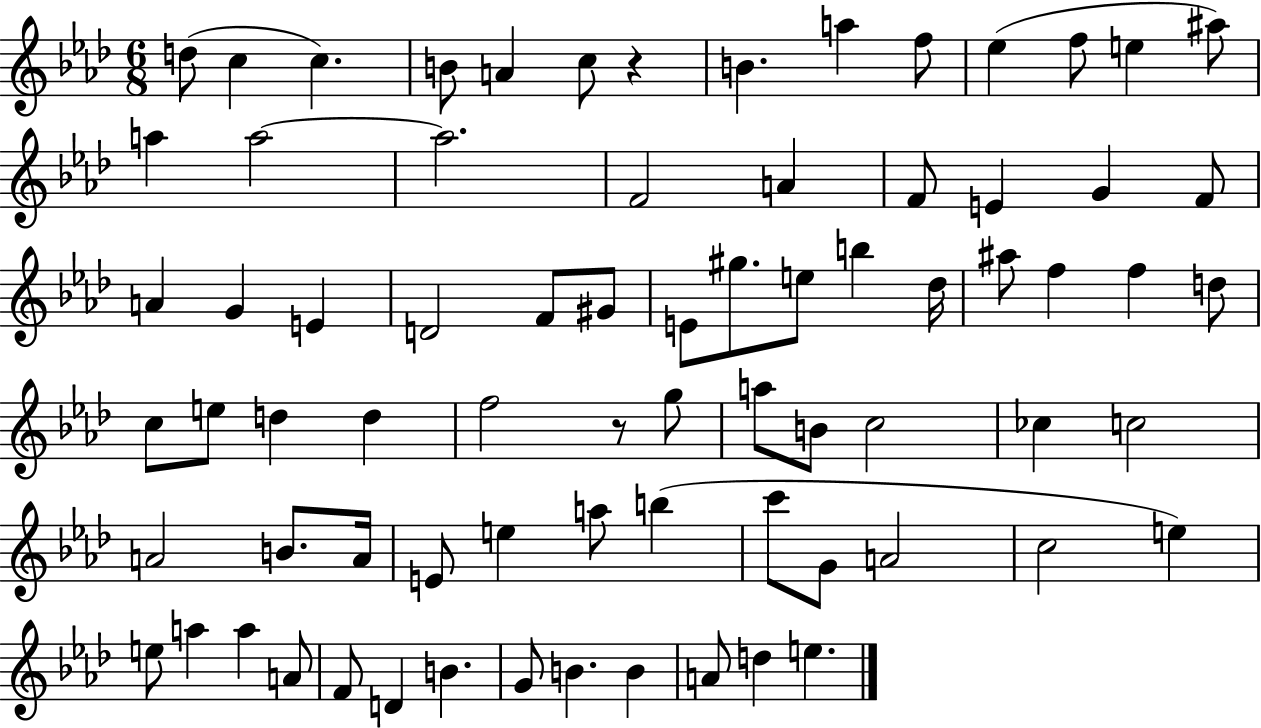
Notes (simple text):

D5/e C5/q C5/q. B4/e A4/q C5/e R/q B4/q. A5/q F5/e Eb5/q F5/e E5/q A#5/e A5/q A5/h A5/h. F4/h A4/q F4/e E4/q G4/q F4/e A4/q G4/q E4/q D4/h F4/e G#4/e E4/e G#5/e. E5/e B5/q Db5/s A#5/e F5/q F5/q D5/e C5/e E5/e D5/q D5/q F5/h R/e G5/e A5/e B4/e C5/h Cb5/q C5/h A4/h B4/e. A4/s E4/e E5/q A5/e B5/q C6/e G4/e A4/h C5/h E5/q E5/e A5/q A5/q A4/e F4/e D4/q B4/q. G4/e B4/q. B4/q A4/e D5/q E5/q.